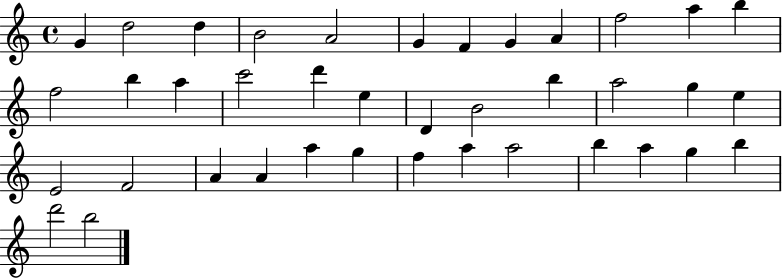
X:1
T:
M:C
L:1/8
K:C
G2 d4 d2 | B4 A4 | G2 F2 G2 A2 | f4 a2 b2 |
f4 b2 a2 | c'4 d'2 e2 | D2 B4 b2 | a4 g2 e2 |
E4 F4 | A2 A2 a2 g2 | f2 a2 a4 | b2 a2 g2 b2 |
d'4 b4 |]